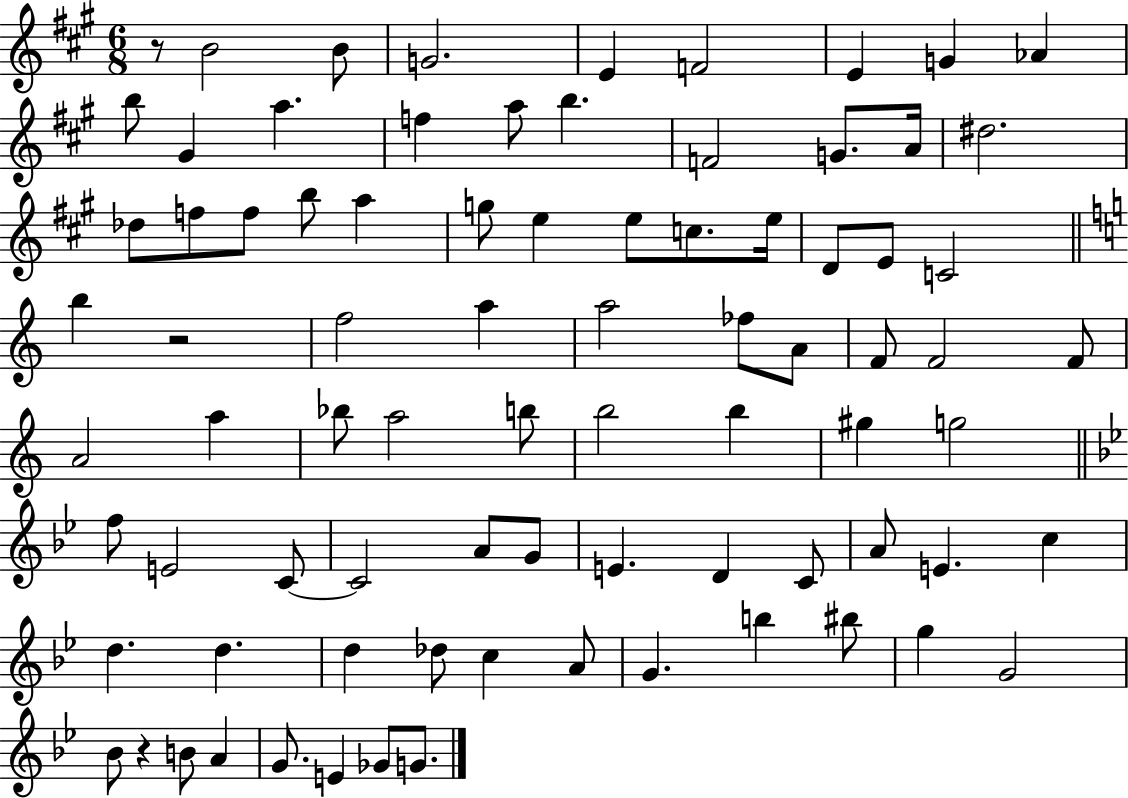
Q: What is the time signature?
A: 6/8